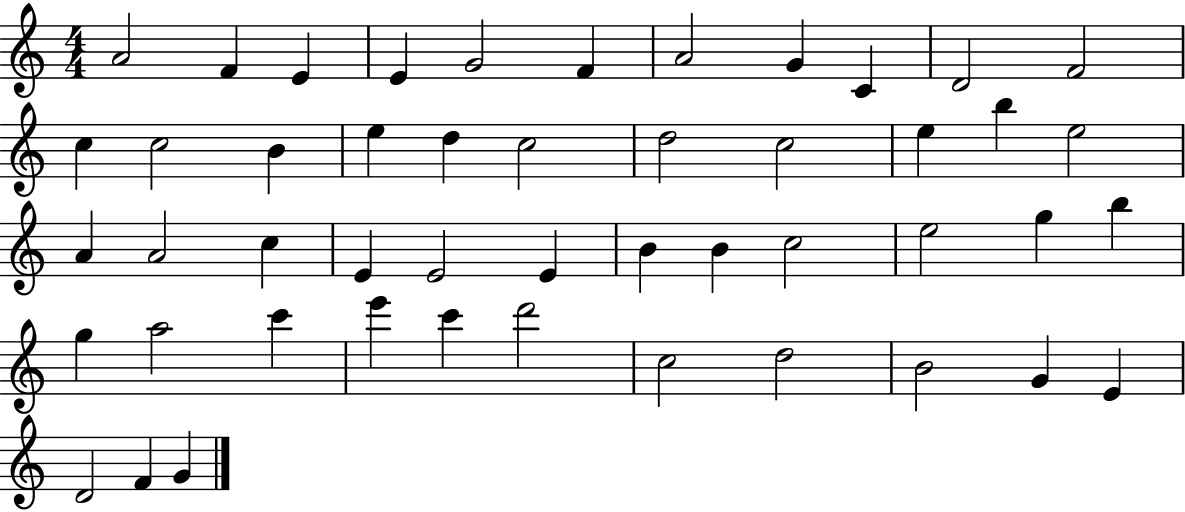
{
  \clef treble
  \numericTimeSignature
  \time 4/4
  \key c \major
  a'2 f'4 e'4 | e'4 g'2 f'4 | a'2 g'4 c'4 | d'2 f'2 | \break c''4 c''2 b'4 | e''4 d''4 c''2 | d''2 c''2 | e''4 b''4 e''2 | \break a'4 a'2 c''4 | e'4 e'2 e'4 | b'4 b'4 c''2 | e''2 g''4 b''4 | \break g''4 a''2 c'''4 | e'''4 c'''4 d'''2 | c''2 d''2 | b'2 g'4 e'4 | \break d'2 f'4 g'4 | \bar "|."
}